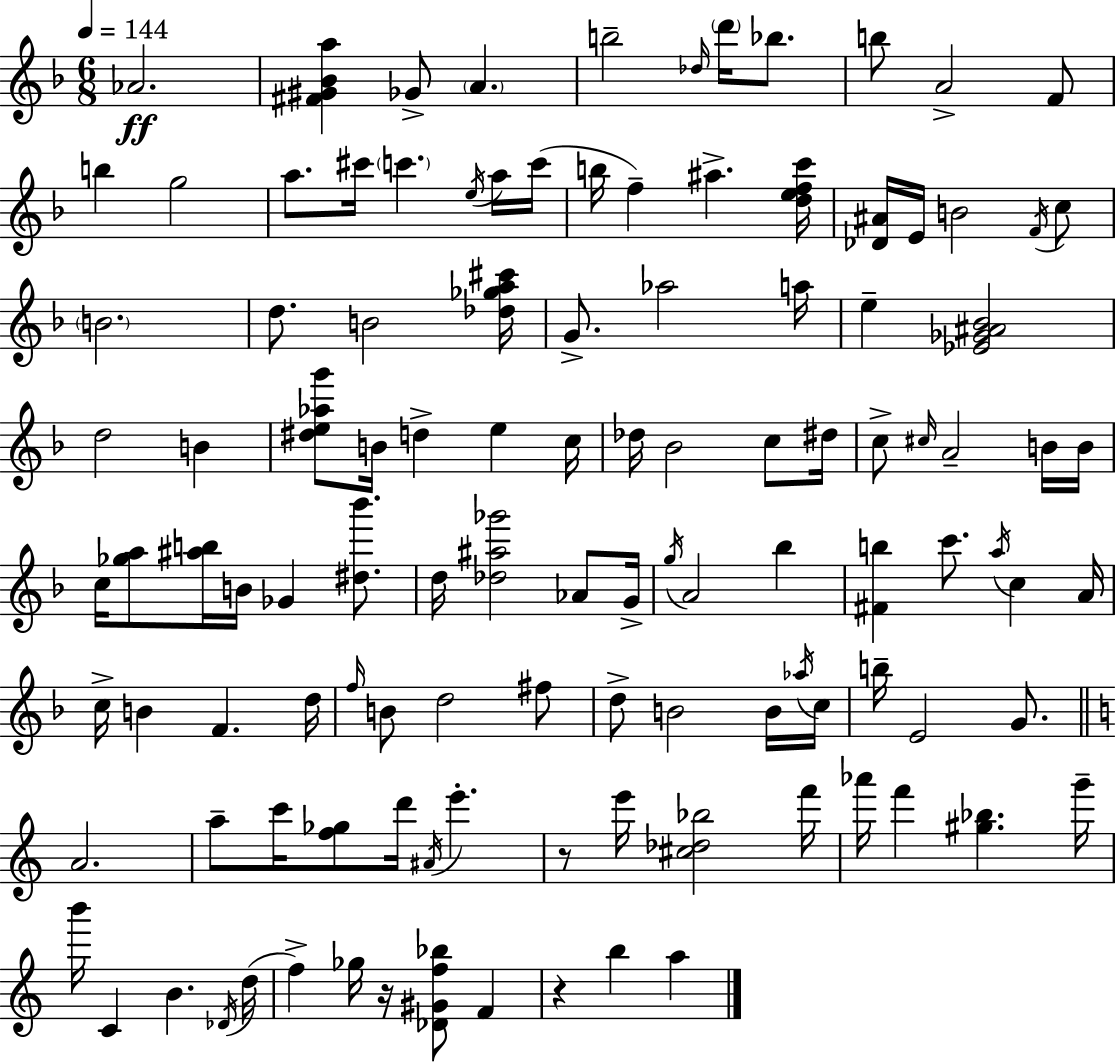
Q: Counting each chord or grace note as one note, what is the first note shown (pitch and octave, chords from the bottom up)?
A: Ab4